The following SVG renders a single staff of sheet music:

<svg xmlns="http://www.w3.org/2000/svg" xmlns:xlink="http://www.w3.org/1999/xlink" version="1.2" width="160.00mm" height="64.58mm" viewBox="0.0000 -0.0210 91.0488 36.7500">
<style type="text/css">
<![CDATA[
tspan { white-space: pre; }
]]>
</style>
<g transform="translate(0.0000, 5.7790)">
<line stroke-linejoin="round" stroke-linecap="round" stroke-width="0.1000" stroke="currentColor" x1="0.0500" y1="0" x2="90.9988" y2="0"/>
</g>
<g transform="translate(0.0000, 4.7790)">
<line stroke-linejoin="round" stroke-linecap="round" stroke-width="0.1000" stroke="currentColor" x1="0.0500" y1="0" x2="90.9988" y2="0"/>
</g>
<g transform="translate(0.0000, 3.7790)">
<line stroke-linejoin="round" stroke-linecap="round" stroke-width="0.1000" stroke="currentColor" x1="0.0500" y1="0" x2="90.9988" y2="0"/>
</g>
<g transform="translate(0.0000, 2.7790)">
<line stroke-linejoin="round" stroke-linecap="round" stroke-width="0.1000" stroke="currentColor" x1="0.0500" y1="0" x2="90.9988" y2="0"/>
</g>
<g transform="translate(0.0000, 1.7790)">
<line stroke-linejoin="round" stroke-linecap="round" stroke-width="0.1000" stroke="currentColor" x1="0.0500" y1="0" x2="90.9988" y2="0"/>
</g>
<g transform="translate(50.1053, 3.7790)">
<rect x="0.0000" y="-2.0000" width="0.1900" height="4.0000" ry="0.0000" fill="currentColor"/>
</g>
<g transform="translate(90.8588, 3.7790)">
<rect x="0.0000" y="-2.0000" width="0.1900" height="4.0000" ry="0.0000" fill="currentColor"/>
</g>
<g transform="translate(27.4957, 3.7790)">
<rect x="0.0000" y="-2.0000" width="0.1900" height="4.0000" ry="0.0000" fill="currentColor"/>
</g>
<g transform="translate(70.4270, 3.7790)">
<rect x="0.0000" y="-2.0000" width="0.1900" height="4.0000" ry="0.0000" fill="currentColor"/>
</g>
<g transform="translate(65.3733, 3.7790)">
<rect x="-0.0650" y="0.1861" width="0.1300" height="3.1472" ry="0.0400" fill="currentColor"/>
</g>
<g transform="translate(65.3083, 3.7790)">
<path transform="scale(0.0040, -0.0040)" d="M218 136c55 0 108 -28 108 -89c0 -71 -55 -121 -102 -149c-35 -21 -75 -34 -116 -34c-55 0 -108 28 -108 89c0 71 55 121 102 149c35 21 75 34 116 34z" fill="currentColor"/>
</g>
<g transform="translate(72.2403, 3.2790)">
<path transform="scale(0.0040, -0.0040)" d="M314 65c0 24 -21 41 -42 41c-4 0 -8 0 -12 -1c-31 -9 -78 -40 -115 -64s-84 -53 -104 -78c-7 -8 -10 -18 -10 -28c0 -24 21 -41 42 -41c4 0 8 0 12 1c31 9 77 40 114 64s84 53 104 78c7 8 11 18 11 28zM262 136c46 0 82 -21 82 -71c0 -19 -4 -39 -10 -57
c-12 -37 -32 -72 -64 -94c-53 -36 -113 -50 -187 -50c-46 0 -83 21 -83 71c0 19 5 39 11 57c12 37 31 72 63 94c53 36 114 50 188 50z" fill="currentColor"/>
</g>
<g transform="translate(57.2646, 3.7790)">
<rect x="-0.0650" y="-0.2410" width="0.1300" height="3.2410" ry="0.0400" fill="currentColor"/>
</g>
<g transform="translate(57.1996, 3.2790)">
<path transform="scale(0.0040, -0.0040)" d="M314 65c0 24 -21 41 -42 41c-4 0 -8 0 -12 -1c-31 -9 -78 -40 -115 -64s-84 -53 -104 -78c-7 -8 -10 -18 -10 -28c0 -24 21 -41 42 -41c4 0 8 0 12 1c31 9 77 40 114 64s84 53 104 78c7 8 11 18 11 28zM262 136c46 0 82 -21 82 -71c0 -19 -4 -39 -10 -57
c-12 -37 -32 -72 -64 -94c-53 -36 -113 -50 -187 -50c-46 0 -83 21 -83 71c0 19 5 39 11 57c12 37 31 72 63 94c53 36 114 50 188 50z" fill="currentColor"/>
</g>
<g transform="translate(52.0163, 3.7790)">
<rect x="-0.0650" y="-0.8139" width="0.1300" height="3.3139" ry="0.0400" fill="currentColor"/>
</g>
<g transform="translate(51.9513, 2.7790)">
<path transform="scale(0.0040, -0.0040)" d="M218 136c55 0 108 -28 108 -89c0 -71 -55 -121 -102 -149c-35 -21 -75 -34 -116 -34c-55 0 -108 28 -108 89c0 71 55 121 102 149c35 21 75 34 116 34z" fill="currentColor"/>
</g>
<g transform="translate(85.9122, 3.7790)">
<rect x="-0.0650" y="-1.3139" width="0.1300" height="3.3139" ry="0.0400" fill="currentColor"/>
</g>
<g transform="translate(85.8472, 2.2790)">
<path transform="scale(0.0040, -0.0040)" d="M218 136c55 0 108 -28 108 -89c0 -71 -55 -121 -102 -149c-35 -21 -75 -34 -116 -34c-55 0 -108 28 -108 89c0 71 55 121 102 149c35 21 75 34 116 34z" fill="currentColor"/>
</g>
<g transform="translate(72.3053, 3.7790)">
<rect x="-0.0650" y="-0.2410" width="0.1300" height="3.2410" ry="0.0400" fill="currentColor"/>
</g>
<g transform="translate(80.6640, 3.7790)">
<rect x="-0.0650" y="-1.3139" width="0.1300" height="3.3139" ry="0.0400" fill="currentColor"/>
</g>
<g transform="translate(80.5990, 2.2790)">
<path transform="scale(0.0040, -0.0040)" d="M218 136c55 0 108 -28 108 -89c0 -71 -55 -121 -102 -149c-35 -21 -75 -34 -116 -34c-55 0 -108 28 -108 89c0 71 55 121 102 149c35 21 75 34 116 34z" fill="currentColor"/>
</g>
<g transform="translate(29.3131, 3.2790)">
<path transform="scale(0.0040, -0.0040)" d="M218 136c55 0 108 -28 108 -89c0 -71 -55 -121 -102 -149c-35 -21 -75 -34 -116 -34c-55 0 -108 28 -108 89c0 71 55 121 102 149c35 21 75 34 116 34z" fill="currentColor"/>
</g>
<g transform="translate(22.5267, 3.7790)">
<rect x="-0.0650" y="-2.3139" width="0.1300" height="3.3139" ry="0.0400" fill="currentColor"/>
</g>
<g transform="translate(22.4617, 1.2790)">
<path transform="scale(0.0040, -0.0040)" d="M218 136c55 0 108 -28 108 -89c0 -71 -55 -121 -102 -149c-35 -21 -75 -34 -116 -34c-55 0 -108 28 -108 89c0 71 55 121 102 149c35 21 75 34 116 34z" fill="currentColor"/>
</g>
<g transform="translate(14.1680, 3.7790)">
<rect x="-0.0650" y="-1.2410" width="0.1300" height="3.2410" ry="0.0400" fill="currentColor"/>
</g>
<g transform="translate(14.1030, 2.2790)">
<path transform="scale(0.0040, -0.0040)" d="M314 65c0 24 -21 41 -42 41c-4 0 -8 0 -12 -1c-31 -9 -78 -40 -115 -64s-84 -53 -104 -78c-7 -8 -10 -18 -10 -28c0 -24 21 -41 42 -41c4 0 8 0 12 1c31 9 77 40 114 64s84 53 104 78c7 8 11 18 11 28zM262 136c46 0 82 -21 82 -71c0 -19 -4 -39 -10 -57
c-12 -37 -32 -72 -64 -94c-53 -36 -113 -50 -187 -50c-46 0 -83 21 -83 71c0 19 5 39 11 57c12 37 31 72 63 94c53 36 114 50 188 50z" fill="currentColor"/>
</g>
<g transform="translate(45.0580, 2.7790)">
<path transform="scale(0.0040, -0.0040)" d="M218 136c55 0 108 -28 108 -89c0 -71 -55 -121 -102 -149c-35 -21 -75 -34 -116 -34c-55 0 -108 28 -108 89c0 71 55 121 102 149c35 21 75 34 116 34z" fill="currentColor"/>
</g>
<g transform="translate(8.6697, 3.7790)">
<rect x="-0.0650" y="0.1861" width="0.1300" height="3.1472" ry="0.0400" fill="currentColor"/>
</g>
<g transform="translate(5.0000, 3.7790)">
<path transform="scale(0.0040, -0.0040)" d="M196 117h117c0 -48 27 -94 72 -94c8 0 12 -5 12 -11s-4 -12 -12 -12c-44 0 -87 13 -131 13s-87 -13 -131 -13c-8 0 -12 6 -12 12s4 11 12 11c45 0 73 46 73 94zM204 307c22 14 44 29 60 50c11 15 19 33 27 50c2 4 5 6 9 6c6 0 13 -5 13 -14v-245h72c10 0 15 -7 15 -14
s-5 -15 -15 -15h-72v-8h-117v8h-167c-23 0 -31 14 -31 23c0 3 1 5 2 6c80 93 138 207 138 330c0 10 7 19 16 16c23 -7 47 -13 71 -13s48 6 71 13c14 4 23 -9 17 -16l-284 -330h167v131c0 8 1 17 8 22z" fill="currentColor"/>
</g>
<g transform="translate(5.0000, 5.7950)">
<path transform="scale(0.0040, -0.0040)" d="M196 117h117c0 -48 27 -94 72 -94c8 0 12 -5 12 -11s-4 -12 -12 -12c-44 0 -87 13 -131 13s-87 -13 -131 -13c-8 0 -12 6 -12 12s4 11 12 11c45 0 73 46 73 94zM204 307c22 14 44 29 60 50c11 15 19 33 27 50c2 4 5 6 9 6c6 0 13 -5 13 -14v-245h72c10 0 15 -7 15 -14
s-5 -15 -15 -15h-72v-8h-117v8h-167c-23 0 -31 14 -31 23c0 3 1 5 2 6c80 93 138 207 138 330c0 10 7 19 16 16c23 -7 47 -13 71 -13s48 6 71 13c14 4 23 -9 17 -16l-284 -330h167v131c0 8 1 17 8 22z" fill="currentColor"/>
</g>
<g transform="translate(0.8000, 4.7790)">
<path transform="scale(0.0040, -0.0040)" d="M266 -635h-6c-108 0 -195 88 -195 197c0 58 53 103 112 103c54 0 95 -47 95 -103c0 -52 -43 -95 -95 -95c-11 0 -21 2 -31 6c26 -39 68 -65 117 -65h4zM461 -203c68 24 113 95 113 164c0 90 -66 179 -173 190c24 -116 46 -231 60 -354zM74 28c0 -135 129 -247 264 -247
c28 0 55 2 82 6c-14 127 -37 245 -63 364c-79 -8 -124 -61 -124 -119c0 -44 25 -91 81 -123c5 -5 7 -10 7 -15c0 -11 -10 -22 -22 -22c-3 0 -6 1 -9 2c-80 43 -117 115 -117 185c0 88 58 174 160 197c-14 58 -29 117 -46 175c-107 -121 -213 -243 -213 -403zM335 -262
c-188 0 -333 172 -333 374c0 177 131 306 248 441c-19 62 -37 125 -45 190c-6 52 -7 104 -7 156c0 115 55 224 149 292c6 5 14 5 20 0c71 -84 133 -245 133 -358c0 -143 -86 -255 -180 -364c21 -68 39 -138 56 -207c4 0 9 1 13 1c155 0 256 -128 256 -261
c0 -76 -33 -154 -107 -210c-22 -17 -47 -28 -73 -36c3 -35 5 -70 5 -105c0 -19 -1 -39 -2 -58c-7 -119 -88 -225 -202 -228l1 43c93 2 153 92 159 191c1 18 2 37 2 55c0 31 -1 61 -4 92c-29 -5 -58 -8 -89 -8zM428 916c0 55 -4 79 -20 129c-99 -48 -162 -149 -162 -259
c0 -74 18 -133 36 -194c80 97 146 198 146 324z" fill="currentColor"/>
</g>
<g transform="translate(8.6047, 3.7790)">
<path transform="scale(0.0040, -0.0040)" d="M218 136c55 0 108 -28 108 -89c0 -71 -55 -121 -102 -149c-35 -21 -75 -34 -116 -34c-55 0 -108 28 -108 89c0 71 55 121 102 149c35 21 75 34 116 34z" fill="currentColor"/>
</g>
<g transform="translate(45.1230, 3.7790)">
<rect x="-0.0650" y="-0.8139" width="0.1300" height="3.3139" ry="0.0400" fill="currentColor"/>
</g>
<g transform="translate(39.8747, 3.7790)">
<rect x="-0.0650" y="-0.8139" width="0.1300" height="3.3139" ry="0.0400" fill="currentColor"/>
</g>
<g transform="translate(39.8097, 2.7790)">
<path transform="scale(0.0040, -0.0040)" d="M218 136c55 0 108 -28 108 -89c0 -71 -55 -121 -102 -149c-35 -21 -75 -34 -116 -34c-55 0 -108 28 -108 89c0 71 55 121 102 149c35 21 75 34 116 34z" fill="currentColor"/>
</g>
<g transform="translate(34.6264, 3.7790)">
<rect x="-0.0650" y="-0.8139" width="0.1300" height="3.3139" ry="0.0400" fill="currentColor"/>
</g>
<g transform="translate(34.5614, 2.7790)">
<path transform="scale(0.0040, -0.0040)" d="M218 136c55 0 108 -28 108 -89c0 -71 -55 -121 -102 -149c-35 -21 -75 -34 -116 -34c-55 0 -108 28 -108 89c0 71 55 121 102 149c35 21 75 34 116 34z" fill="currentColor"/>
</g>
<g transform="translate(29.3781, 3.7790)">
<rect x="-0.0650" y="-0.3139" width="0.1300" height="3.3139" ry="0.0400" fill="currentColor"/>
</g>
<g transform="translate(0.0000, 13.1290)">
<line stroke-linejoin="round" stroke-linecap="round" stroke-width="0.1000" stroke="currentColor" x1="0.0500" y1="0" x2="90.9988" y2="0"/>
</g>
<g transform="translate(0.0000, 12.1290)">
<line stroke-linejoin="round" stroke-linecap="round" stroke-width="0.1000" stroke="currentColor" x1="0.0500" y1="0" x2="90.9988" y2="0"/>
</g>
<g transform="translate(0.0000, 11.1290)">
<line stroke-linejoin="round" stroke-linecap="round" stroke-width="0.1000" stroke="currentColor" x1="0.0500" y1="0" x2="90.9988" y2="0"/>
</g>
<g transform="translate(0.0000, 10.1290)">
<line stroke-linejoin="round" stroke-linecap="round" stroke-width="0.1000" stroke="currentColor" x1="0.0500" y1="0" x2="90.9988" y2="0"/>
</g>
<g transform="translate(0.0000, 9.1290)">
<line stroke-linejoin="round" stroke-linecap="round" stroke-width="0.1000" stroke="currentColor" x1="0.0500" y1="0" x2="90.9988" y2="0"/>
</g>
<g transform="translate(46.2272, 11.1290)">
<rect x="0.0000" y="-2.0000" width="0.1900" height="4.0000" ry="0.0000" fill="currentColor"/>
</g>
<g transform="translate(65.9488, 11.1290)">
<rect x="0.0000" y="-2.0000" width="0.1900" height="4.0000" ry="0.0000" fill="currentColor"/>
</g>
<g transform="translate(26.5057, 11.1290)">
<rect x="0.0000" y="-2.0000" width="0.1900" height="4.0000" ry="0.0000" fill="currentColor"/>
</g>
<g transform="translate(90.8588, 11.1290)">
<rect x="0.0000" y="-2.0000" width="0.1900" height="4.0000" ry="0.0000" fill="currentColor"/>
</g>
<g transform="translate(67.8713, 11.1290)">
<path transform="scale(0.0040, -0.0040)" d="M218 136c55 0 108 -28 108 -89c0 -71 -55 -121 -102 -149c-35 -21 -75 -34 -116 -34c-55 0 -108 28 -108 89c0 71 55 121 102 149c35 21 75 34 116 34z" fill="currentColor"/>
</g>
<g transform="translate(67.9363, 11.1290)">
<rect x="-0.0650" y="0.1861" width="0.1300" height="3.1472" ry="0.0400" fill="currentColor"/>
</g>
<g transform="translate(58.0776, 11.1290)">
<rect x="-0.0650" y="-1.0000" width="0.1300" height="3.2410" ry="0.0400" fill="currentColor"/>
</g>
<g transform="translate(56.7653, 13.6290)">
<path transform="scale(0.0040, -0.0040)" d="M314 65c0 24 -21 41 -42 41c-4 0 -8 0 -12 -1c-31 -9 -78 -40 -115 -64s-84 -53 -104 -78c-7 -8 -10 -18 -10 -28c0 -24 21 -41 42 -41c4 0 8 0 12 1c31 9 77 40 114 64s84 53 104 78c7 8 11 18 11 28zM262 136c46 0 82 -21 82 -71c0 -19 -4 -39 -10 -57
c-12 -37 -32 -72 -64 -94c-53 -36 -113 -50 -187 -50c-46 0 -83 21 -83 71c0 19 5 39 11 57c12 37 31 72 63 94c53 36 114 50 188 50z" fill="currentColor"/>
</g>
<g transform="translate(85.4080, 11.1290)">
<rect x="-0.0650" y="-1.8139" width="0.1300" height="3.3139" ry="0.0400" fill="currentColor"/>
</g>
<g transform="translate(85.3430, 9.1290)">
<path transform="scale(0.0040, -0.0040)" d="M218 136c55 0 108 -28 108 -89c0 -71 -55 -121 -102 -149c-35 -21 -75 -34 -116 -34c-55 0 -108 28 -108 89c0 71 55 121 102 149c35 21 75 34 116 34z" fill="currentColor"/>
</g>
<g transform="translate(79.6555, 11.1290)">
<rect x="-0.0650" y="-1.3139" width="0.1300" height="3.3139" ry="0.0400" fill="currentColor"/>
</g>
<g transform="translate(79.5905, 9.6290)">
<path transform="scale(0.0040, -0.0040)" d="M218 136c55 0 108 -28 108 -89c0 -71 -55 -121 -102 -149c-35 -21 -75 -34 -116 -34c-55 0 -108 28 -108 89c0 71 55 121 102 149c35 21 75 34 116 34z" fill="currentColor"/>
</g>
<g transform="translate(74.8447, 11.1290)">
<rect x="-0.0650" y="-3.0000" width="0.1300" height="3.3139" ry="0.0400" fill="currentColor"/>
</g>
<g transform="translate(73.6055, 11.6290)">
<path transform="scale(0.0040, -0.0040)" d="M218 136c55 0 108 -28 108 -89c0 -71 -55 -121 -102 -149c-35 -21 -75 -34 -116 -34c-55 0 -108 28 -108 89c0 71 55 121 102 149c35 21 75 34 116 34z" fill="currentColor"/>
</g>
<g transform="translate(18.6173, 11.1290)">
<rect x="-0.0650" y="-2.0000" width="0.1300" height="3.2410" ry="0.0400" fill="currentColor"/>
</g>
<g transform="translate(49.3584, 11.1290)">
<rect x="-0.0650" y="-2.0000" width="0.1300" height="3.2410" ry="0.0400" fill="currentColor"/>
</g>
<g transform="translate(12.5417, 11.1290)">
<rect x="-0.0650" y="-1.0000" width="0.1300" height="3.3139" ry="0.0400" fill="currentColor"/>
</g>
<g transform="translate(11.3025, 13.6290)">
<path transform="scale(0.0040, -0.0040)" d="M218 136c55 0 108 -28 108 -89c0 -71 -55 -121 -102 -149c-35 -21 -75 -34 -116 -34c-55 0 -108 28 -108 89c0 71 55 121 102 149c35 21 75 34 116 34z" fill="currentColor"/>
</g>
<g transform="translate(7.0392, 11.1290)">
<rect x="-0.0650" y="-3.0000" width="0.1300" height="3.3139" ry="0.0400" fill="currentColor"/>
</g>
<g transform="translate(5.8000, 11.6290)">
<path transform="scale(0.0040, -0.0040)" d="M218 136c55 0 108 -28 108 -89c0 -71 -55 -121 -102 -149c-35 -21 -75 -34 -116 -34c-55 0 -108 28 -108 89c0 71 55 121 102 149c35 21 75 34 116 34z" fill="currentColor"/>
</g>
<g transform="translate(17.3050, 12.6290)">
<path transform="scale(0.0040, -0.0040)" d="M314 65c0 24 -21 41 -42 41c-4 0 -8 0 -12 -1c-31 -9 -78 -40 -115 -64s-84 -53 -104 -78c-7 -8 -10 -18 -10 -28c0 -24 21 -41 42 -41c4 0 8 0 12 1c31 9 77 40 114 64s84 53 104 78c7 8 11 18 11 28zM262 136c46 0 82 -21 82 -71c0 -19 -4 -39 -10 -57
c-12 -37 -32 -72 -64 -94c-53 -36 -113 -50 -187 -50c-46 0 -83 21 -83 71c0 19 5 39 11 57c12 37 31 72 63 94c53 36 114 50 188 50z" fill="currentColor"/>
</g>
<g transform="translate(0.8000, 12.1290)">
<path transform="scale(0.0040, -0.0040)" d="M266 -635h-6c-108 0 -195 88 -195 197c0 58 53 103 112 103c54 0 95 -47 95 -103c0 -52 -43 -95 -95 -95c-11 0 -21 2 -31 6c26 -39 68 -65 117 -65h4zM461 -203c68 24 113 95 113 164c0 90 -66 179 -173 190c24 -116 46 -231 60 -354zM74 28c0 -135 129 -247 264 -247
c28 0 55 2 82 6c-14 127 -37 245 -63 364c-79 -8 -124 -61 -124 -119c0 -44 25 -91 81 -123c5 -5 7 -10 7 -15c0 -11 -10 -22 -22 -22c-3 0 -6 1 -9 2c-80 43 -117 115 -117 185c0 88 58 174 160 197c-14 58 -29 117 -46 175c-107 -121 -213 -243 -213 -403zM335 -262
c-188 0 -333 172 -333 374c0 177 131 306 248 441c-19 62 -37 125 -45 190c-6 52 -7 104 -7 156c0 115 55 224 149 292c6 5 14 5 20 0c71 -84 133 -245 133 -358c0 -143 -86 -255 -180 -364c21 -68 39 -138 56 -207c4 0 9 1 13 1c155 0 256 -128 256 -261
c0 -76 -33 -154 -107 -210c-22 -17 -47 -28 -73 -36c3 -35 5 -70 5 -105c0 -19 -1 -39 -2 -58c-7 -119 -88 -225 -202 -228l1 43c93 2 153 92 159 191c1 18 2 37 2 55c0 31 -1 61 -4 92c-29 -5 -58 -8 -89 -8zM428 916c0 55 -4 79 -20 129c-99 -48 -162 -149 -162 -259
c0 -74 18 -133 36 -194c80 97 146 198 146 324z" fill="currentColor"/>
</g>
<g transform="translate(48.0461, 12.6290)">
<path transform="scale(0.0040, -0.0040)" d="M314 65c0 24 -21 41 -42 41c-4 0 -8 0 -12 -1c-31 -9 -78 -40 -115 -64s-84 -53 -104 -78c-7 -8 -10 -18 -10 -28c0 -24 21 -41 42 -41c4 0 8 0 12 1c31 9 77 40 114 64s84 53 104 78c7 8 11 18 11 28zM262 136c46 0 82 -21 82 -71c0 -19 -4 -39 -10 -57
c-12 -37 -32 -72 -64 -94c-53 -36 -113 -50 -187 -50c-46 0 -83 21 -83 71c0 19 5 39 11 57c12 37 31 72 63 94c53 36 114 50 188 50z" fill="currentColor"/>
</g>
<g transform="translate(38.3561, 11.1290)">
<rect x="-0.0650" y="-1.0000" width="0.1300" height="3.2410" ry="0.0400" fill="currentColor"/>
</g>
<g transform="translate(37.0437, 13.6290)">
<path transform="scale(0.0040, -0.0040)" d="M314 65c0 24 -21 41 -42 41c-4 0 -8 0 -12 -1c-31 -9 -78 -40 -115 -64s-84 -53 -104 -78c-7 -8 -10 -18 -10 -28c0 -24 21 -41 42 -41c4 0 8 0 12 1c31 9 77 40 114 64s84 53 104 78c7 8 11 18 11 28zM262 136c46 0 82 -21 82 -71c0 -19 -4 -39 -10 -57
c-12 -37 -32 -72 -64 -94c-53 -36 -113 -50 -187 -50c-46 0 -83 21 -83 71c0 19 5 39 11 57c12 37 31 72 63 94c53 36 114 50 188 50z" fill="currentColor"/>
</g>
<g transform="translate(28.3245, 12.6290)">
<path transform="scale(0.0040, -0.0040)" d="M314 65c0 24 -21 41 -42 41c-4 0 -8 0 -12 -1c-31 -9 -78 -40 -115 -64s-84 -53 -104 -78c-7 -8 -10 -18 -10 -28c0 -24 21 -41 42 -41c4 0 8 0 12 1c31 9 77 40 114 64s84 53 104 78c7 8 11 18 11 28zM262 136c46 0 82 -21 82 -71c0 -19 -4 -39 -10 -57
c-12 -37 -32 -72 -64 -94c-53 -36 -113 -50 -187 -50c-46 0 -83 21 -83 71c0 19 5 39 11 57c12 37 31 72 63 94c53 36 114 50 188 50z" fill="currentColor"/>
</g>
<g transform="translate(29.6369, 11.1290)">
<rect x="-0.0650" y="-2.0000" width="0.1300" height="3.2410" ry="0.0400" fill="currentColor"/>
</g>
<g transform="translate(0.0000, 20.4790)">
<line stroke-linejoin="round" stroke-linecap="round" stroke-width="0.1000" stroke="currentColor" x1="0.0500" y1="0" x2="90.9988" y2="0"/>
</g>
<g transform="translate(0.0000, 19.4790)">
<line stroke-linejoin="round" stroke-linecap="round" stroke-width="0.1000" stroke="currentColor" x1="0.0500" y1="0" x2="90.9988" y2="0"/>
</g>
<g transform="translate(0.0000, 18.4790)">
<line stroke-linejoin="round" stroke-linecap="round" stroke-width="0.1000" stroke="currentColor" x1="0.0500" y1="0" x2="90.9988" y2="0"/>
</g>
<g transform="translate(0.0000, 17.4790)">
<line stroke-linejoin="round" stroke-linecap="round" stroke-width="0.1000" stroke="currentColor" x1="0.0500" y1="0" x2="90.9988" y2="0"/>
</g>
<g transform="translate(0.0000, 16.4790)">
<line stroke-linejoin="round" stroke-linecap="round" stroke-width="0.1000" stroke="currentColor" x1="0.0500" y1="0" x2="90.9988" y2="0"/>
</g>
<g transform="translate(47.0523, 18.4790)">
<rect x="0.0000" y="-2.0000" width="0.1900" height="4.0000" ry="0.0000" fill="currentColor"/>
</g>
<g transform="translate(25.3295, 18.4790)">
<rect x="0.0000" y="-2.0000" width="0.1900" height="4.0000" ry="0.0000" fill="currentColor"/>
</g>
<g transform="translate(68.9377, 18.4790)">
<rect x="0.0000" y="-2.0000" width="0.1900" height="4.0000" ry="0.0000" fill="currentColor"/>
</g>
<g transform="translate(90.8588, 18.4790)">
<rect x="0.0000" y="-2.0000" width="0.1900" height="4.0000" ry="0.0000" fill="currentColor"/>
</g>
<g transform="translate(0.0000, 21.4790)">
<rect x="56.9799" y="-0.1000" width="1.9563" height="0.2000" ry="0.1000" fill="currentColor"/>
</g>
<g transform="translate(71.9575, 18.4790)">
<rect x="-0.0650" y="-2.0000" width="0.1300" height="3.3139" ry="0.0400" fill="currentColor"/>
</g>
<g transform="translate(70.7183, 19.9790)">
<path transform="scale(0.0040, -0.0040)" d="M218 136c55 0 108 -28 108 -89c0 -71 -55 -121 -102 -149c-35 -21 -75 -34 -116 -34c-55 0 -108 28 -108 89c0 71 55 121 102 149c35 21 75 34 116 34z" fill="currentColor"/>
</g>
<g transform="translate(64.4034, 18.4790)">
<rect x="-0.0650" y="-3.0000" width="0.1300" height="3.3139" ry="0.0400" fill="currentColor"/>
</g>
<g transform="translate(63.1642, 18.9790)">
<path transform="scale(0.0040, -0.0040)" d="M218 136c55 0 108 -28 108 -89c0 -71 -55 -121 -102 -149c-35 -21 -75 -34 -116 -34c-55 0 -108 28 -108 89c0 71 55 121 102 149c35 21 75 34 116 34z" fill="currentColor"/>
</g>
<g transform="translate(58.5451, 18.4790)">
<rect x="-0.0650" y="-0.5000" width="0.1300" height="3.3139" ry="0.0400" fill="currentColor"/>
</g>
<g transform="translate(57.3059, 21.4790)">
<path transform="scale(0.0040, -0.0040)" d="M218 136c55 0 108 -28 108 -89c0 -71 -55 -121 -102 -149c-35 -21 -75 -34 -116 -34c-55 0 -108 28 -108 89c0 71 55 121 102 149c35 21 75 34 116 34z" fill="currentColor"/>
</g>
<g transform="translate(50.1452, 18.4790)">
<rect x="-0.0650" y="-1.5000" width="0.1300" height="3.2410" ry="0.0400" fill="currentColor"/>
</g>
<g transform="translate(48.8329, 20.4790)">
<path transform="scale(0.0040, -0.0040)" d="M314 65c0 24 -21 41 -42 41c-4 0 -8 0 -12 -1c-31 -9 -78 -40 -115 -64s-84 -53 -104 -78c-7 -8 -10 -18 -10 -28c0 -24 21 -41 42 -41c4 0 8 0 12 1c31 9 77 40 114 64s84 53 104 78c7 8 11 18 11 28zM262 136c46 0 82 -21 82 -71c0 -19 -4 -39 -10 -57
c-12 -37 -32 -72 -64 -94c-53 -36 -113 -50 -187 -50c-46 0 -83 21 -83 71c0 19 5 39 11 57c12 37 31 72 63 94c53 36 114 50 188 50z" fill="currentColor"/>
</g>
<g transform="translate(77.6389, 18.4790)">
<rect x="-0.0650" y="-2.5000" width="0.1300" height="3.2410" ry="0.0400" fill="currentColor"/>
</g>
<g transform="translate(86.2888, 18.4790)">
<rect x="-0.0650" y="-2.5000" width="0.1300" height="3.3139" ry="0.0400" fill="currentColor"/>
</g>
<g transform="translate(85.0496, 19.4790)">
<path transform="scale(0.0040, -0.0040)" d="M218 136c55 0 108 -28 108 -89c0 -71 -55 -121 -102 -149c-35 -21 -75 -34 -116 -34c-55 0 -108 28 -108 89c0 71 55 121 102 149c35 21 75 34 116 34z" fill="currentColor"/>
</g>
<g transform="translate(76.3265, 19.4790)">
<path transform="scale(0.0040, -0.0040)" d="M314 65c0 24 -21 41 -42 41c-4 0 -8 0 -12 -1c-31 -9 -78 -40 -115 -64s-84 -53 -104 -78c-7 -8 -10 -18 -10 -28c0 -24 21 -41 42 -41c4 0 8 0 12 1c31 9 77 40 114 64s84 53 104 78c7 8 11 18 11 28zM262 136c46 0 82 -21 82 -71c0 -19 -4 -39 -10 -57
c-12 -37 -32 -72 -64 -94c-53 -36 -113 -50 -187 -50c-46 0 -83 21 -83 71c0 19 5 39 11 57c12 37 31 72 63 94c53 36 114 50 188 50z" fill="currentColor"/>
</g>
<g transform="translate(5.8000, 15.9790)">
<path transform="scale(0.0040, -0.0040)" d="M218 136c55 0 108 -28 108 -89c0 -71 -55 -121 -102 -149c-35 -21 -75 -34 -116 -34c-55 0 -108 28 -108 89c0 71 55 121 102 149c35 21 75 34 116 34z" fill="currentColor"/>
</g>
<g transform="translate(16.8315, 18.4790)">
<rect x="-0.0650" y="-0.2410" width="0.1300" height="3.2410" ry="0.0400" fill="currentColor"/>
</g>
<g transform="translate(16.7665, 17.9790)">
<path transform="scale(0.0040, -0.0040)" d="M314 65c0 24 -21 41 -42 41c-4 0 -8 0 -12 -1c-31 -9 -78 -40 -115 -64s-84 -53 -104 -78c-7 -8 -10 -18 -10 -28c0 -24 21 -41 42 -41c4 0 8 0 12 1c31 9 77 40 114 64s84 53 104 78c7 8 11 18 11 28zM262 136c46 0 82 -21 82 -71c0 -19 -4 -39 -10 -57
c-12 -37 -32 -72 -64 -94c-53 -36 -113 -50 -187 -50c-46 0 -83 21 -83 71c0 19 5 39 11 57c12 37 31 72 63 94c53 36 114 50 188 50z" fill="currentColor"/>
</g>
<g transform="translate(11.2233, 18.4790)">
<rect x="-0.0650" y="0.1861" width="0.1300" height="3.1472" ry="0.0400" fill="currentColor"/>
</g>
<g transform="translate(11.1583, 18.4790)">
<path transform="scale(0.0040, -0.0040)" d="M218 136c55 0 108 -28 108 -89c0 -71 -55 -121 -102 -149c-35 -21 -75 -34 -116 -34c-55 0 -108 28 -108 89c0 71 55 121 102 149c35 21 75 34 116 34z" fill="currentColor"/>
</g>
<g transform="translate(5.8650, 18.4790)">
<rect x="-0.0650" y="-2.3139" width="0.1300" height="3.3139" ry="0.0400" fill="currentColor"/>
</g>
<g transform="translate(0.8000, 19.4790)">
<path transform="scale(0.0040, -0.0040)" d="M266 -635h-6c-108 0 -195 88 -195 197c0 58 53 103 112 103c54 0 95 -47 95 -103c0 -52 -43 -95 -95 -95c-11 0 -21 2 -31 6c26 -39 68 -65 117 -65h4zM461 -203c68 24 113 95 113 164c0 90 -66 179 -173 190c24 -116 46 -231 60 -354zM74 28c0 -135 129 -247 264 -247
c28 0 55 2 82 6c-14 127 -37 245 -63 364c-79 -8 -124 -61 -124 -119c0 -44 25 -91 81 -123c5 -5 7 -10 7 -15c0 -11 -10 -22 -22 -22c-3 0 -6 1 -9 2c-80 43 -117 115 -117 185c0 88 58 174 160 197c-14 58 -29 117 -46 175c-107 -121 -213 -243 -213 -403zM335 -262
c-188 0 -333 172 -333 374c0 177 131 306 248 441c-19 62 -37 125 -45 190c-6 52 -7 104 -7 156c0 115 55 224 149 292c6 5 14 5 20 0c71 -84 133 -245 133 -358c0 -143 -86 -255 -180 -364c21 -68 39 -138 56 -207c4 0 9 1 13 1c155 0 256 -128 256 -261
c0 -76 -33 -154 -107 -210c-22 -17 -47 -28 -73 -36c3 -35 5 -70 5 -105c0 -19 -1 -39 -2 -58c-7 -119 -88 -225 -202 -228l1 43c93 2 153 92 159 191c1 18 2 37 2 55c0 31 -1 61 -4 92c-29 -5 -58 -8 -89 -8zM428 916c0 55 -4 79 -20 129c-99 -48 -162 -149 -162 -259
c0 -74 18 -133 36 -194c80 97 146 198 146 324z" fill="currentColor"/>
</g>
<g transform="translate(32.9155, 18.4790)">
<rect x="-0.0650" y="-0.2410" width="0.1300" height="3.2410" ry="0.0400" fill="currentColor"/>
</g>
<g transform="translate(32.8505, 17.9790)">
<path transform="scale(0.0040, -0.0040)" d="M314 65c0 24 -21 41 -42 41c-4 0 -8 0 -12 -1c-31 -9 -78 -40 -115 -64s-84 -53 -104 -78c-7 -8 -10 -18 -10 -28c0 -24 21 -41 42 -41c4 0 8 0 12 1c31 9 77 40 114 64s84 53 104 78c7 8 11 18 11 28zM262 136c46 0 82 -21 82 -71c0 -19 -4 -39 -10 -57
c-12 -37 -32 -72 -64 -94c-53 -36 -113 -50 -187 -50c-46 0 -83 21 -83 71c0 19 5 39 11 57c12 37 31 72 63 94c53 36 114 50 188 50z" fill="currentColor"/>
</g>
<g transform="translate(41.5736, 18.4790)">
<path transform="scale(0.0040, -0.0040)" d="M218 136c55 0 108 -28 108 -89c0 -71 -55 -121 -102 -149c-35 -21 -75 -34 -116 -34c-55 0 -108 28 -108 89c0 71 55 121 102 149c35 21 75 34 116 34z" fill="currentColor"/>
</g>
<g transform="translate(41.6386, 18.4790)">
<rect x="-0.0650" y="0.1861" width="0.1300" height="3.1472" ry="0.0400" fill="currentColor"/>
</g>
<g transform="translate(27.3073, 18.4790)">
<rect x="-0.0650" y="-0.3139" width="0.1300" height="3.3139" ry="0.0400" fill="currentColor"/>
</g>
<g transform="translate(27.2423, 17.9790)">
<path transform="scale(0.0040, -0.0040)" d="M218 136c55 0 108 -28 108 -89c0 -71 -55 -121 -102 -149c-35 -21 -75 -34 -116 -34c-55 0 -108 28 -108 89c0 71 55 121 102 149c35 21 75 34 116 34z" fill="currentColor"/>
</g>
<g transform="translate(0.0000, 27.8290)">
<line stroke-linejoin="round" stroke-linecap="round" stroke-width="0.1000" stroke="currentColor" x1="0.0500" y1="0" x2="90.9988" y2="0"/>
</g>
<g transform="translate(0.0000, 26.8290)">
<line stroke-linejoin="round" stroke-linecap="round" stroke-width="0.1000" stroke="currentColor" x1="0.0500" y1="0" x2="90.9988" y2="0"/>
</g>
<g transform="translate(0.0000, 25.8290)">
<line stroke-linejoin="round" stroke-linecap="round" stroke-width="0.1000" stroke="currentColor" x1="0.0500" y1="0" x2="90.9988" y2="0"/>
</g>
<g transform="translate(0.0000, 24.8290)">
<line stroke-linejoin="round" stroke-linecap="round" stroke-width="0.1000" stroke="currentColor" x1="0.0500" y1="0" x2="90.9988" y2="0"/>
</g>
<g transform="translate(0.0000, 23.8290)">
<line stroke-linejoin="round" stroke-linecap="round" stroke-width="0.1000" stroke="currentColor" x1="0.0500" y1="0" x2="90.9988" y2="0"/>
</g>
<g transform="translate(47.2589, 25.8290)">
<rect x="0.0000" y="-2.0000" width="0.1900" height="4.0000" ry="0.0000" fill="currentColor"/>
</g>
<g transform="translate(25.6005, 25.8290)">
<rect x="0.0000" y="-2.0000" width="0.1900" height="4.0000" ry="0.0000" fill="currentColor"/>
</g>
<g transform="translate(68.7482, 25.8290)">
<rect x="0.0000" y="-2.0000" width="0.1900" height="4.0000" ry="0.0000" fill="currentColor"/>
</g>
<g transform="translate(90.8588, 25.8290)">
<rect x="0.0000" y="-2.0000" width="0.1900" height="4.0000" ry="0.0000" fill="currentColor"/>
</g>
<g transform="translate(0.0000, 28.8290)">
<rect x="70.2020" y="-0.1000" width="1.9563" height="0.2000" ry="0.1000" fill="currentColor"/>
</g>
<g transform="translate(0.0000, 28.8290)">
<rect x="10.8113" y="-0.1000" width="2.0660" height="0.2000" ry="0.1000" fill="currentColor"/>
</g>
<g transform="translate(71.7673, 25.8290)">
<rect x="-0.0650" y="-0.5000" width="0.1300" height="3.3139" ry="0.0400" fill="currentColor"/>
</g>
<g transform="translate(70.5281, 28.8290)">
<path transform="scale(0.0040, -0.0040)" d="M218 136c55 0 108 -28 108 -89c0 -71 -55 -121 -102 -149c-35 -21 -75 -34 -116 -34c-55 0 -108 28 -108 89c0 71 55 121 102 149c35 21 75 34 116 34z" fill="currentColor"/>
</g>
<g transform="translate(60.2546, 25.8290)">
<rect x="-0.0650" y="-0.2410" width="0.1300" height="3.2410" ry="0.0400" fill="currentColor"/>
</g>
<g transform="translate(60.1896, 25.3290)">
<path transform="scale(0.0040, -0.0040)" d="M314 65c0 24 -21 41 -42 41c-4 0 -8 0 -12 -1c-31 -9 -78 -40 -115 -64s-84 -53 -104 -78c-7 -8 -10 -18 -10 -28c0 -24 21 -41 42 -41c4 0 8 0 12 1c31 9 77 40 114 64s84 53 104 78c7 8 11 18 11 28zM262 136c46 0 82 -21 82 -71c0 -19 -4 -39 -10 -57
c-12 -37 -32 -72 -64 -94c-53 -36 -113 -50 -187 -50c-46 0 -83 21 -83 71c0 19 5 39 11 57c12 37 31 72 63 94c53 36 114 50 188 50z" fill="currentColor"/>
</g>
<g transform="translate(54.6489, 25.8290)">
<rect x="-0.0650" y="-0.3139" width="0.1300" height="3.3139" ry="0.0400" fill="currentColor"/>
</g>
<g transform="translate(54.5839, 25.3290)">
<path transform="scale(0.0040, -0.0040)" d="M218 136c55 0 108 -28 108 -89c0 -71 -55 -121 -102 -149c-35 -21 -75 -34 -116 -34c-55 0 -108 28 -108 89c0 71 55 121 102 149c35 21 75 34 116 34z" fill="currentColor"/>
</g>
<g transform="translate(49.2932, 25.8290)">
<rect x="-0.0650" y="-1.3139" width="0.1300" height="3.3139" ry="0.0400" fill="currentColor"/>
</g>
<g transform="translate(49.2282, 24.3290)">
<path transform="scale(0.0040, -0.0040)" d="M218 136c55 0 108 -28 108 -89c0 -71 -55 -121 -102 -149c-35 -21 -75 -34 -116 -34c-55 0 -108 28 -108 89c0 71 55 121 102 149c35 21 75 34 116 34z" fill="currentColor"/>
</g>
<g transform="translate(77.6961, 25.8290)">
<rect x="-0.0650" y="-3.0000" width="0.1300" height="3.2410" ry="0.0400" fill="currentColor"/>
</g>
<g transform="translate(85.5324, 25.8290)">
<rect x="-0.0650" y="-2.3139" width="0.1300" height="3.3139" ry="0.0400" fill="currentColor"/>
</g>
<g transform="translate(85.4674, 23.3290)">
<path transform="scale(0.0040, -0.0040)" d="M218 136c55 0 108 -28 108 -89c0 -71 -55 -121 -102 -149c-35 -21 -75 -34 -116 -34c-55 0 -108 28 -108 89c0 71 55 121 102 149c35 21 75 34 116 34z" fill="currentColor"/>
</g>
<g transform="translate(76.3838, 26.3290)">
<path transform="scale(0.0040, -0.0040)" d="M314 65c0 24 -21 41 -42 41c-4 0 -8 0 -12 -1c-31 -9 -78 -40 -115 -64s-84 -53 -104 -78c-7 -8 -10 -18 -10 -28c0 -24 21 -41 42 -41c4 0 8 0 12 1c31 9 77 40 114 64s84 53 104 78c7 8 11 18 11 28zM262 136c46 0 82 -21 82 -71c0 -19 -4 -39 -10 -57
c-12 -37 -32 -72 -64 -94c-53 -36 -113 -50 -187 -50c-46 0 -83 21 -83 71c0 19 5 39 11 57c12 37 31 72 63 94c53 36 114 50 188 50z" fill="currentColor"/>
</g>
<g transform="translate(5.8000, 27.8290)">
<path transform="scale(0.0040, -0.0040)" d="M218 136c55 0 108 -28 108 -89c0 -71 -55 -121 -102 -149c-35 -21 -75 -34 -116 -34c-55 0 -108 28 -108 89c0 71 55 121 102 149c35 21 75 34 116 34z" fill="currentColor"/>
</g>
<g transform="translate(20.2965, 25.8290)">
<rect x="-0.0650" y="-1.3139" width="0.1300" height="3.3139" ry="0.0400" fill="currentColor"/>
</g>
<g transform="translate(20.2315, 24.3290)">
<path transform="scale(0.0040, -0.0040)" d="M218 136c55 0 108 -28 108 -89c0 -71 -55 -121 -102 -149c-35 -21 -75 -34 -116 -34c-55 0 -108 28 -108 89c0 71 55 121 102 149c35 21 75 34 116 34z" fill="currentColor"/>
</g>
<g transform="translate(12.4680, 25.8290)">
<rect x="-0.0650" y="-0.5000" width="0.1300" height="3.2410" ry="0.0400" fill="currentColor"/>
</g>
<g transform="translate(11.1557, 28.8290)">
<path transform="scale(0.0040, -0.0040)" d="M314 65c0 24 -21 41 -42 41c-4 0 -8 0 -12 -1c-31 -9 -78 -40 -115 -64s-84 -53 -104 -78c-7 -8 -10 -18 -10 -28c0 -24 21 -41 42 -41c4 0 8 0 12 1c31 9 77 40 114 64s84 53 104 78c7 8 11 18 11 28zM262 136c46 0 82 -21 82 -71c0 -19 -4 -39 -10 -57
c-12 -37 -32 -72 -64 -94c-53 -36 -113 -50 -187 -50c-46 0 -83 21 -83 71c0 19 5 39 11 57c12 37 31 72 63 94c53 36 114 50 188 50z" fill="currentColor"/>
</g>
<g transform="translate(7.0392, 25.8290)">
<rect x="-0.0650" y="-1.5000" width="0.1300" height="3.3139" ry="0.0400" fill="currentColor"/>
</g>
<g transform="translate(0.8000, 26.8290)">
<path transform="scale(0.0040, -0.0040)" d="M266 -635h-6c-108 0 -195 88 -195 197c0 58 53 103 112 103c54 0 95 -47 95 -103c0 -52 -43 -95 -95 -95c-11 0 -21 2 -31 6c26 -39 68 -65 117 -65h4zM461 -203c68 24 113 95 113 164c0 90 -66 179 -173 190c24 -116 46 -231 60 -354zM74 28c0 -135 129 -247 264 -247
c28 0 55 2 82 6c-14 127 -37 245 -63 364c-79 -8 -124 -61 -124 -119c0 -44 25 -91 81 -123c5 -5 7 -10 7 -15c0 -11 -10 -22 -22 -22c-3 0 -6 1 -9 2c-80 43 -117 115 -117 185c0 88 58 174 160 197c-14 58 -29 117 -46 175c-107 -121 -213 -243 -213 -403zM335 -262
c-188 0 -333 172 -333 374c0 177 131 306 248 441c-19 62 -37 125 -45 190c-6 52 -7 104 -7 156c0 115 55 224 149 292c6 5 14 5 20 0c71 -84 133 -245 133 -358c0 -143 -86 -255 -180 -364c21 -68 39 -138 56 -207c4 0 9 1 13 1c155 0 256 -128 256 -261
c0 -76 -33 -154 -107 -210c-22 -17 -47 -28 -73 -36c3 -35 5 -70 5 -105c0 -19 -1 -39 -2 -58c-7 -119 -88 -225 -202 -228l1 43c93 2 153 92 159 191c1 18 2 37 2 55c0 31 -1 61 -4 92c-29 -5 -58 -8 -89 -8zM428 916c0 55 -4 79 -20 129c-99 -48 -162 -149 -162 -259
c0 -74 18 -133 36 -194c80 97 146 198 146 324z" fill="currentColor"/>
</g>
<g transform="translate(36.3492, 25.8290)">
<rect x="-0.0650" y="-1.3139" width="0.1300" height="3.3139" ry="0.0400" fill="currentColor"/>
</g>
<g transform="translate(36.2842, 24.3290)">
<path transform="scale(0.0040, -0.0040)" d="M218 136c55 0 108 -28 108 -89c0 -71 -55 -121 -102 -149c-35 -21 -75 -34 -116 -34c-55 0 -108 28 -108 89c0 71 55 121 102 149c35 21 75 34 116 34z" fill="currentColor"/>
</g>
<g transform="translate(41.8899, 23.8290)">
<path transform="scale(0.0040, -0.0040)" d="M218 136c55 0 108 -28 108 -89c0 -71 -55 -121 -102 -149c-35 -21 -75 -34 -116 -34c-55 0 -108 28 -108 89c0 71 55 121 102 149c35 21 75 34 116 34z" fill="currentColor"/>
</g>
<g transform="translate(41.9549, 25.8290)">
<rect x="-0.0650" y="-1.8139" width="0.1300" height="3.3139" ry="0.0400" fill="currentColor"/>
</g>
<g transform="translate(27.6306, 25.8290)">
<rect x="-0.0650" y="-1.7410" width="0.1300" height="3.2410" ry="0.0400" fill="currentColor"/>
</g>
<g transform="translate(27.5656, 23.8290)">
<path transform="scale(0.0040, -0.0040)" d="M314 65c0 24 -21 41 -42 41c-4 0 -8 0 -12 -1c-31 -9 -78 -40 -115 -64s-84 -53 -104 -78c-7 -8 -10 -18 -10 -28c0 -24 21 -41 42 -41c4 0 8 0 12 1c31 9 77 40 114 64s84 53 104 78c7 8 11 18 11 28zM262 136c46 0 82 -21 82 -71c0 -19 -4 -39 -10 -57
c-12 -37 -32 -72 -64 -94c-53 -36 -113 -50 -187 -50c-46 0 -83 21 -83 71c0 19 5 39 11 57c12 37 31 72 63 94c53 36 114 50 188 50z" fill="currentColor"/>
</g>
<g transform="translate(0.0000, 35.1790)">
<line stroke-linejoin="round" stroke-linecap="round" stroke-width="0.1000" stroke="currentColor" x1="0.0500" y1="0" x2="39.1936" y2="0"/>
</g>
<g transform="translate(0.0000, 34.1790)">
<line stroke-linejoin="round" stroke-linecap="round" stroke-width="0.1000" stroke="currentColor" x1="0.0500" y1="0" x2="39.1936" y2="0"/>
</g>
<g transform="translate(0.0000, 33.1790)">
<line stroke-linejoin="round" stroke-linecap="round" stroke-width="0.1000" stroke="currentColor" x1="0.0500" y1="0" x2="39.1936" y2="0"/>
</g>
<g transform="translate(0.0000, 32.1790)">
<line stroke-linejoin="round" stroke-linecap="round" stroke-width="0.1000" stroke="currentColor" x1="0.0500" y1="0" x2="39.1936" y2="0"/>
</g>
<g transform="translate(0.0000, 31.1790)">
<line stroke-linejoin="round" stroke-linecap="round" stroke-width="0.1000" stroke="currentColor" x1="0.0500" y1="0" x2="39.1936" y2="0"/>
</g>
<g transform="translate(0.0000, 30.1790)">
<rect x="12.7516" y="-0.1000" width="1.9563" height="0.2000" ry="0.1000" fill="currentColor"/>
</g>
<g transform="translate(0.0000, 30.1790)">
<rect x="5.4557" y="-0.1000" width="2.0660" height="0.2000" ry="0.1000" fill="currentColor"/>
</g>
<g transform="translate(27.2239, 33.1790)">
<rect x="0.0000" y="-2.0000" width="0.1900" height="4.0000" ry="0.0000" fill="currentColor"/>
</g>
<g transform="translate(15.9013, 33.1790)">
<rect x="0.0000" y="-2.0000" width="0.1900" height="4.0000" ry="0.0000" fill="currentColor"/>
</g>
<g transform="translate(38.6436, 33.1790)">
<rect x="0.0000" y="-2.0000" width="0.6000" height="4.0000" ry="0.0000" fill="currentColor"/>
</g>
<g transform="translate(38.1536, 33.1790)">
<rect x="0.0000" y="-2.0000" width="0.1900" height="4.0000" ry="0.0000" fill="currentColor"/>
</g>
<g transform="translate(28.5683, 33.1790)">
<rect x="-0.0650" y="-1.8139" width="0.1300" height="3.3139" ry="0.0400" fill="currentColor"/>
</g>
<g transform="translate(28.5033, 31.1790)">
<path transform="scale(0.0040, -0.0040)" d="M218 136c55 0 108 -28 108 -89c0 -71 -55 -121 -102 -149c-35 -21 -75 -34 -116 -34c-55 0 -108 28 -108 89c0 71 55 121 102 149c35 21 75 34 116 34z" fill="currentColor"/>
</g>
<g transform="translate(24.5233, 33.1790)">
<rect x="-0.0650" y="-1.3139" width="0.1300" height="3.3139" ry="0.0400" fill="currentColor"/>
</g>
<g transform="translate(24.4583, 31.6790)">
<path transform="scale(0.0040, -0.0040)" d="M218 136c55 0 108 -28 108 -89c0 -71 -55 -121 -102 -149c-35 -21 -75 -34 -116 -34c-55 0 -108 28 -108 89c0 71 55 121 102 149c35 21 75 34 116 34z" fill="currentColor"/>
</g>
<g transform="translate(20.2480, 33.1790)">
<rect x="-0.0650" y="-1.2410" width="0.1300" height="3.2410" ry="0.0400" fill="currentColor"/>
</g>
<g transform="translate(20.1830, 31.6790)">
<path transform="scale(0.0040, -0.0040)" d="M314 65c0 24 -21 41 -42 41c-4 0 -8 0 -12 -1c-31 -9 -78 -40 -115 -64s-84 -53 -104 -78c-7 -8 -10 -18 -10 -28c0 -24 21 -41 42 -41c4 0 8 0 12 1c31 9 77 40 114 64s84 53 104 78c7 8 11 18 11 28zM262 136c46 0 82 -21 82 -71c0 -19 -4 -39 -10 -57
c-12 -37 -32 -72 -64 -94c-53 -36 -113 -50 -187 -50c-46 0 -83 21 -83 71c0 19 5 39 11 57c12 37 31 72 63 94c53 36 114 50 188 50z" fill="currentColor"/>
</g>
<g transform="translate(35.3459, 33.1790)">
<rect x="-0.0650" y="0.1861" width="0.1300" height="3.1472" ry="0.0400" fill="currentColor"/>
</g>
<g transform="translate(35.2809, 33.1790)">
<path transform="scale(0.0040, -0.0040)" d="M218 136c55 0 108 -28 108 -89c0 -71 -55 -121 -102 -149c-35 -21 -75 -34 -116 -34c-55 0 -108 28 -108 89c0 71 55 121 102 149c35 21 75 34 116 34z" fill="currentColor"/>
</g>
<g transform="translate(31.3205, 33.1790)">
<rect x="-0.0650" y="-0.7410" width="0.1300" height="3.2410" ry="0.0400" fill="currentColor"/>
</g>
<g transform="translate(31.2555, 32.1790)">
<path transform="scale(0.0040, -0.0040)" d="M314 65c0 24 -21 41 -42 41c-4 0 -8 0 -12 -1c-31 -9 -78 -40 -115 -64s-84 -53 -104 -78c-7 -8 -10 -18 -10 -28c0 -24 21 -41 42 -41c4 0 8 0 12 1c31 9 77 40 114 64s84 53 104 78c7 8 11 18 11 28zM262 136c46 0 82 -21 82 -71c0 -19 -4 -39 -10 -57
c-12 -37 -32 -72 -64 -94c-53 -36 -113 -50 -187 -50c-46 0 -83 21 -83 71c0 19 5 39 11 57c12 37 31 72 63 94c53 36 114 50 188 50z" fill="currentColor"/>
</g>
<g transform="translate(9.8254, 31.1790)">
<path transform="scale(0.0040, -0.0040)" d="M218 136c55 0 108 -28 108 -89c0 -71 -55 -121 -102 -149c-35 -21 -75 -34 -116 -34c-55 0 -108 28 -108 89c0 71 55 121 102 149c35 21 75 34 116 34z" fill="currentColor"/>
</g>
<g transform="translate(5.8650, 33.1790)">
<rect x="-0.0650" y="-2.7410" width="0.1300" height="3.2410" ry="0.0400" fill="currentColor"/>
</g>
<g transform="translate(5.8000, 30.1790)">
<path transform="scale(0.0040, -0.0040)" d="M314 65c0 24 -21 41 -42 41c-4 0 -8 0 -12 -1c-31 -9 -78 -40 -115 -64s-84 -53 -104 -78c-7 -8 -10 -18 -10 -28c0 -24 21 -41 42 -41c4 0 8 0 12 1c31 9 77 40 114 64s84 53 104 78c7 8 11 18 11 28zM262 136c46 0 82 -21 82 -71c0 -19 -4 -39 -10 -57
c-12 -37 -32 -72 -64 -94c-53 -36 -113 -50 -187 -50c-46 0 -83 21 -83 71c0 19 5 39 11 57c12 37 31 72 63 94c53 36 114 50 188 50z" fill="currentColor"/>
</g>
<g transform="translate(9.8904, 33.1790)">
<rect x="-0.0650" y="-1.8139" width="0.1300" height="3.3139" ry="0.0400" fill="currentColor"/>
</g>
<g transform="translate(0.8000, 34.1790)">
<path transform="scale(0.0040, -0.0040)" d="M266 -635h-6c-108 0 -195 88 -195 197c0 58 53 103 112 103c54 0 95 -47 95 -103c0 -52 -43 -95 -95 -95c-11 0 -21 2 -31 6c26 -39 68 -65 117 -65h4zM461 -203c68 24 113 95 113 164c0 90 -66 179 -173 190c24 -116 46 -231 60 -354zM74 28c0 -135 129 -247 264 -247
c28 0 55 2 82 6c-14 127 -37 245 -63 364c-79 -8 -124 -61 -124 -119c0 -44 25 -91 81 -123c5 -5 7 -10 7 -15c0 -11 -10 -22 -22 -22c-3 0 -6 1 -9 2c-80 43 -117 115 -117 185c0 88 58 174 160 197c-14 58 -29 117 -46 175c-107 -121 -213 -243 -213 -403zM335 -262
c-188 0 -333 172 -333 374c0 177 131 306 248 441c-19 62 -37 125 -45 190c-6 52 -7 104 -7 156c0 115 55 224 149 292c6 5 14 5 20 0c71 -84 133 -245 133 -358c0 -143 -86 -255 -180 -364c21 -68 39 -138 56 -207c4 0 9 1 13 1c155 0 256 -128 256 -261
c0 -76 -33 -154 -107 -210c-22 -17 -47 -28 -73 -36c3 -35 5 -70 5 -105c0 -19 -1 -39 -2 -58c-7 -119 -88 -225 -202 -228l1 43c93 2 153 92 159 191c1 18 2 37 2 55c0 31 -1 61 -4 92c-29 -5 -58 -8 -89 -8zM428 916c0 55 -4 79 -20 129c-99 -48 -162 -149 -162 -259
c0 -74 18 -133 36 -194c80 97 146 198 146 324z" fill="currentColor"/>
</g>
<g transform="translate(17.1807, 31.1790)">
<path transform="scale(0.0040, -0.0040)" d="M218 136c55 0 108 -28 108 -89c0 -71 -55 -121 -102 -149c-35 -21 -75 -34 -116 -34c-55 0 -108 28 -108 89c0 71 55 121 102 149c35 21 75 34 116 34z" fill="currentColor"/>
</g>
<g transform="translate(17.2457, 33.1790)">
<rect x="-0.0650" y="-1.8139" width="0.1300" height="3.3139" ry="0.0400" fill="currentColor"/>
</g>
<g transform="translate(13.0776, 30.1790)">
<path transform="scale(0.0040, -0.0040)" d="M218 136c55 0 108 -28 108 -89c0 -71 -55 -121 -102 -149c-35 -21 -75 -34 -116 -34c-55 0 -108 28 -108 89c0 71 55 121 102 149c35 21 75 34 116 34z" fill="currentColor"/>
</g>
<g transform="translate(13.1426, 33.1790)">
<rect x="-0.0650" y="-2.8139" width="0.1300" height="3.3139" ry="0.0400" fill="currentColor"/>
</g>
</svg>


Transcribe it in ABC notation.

X:1
T:
M:4/4
L:1/8
K:C
B2 e4 g2 | c2 d2 d2 d2 | d2 c4 B2 | c4 e2 e2 |
A2 D2 F4 | F4 D4 | F4 D4 | B2 A2 e2 f2 |
g2 B2 c4 | c2 c4 B2 | E4 C2 A2 | F2 G4 G2 |
E2 C4 e2 | f4 e2 f2 | e2 c2 c4 | C2 A4 g2 |
a4 f2 a2 | f2 e4 e2 | f2 d4 B2 |]